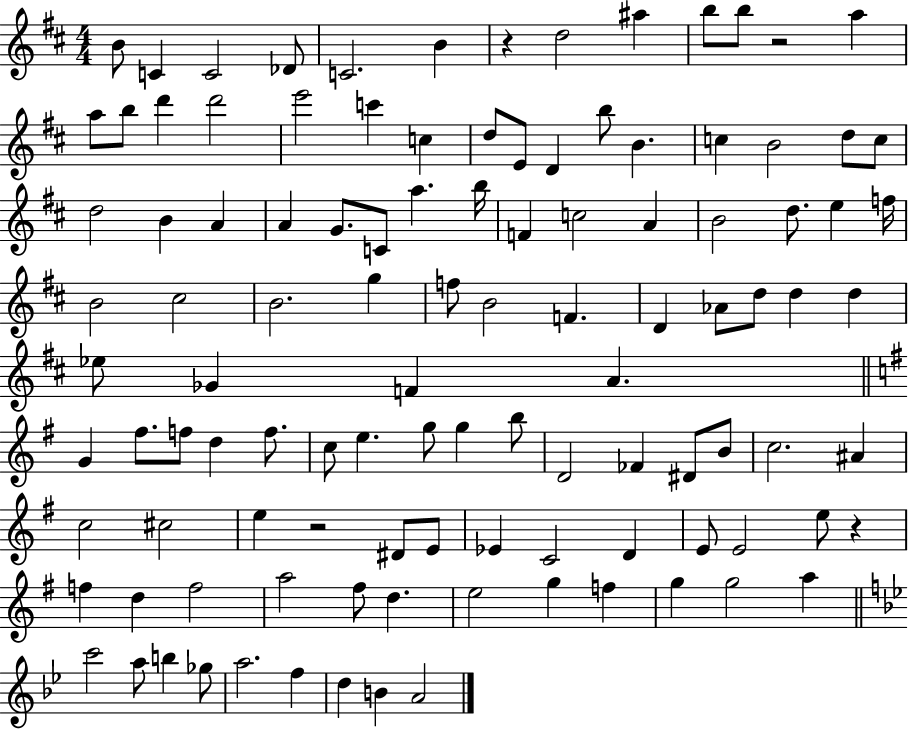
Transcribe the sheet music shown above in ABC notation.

X:1
T:
M:4/4
L:1/8
K:D
B =C2 =C4 _D | =C6 B2 | z2 d4 ^a2 | b b z4 a2 |
a b d'2 d'4 | e'4 =c'2 =c2 | d E D2 b B3 | =c2 B4 d =c |
d4 B2 A2 | A2 G3/2 =C a3 b/2 | =F2 =c4 A2 | B4 d3/2 e2 =f/2 |
B4 c4 | B6 g2 | =f B4 =F3 | D2 _A d d2 d2 |
_e _G2 =F2 A3 ||
K:Em
G2 f3/2 =f d2 =f3/2 | c e3 g g2 b | D4 _F2 ^D B | c6 ^A2 |
c4 ^c4 | e2 z4 ^D E | _E2 C4 D2 | E E4 e z2 |
=f2 d2 =f4 | a4 f d3 | e4 g2 =f2 | g2 g4 a2 ||
K:Bb
c'4 a =b2 _g | a6 f2 | d2 =B2 A4 |]